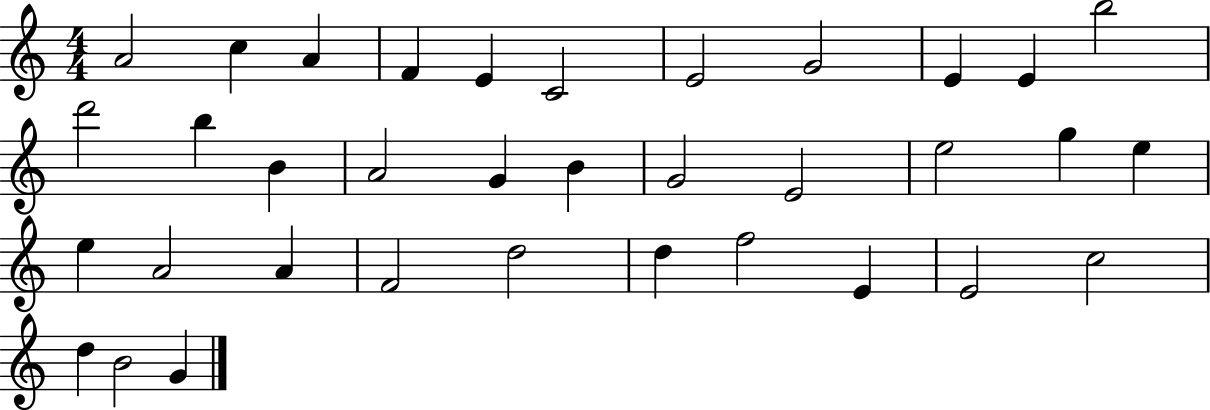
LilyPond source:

{
  \clef treble
  \numericTimeSignature
  \time 4/4
  \key c \major
  a'2 c''4 a'4 | f'4 e'4 c'2 | e'2 g'2 | e'4 e'4 b''2 | \break d'''2 b''4 b'4 | a'2 g'4 b'4 | g'2 e'2 | e''2 g''4 e''4 | \break e''4 a'2 a'4 | f'2 d''2 | d''4 f''2 e'4 | e'2 c''2 | \break d''4 b'2 g'4 | \bar "|."
}